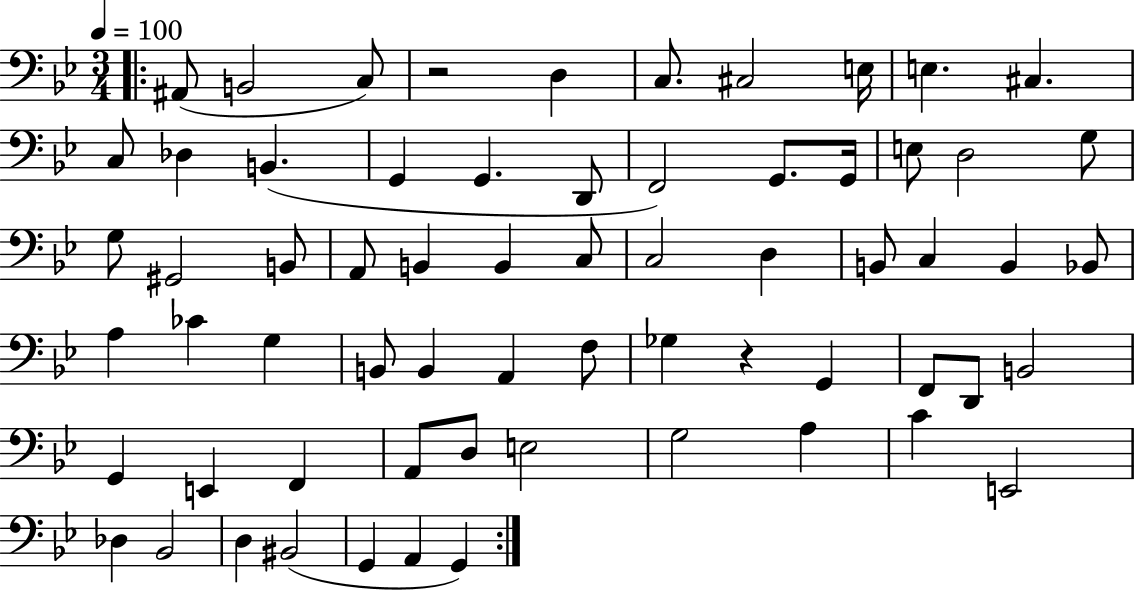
A#2/e B2/h C3/e R/h D3/q C3/e. C#3/h E3/s E3/q. C#3/q. C3/e Db3/q B2/q. G2/q G2/q. D2/e F2/h G2/e. G2/s E3/e D3/h G3/e G3/e G#2/h B2/e A2/e B2/q B2/q C3/e C3/h D3/q B2/e C3/q B2/q Bb2/e A3/q Cb4/q G3/q B2/e B2/q A2/q F3/e Gb3/q R/q G2/q F2/e D2/e B2/h G2/q E2/q F2/q A2/e D3/e E3/h G3/h A3/q C4/q E2/h Db3/q Bb2/h D3/q B#2/h G2/q A2/q G2/q